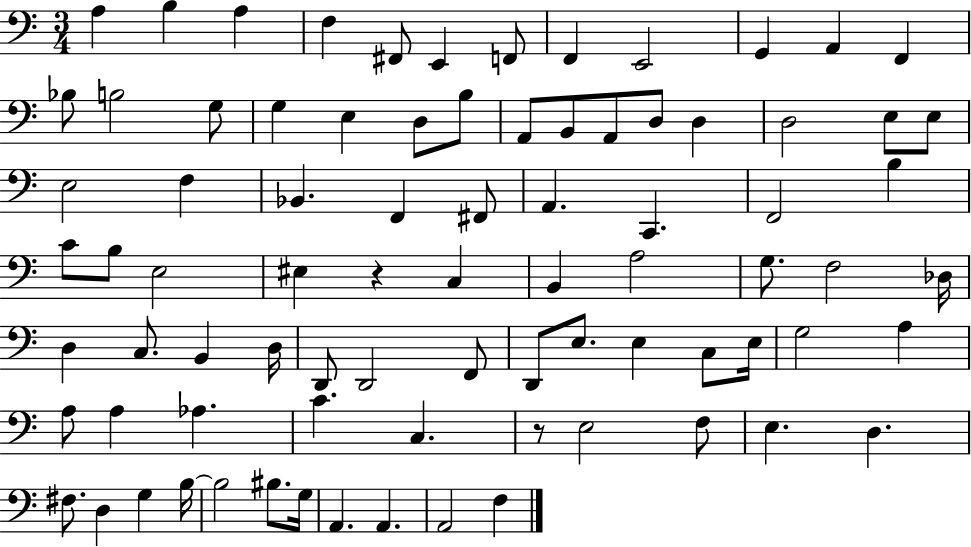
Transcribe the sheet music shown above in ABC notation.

X:1
T:
M:3/4
L:1/8
K:C clef=bass
A,2 B,2 A,2 | F,2 ^F,, E,,2 =F,, | F,,2 E,,4 | G,,2 A,,2 F,,2 |
_B, =B,4 G, | G,2 E,2 D, B, | A,, B,, A,, D, D,2 | D,4 E, E, |
E,4 F,2 | _B,,3 F,,2 ^F,, | A,,3 C,,3 | F,,4 B,2 |
C B, E,4 | ^E,2 z2 C,2 | B,,2 A,4 | G,3/2 F,4 _D,/2 |
D,2 C,3/2 B,,2 D,/2 | D,, D,,4 F,, | D,, E,3/2 E,2 C, E,/2 | G,4 A,2 |
A, A,2 _A,3 | C3 C,3 | z E,4 F, | E,3 D,3 |
^F,3/2 D,2 G,2 B,/2- | B,4 ^B,3/2 G,/2 | A,,3 A,,3 | A,,4 F,2 |]